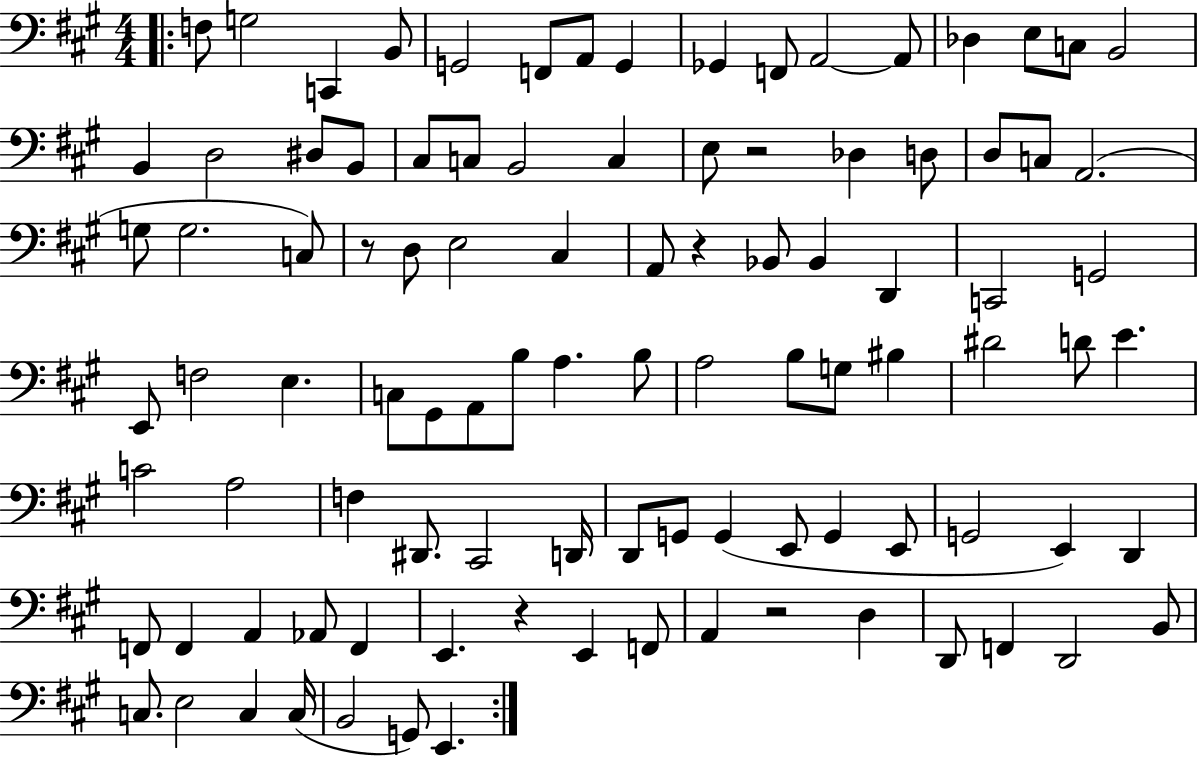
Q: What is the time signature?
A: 4/4